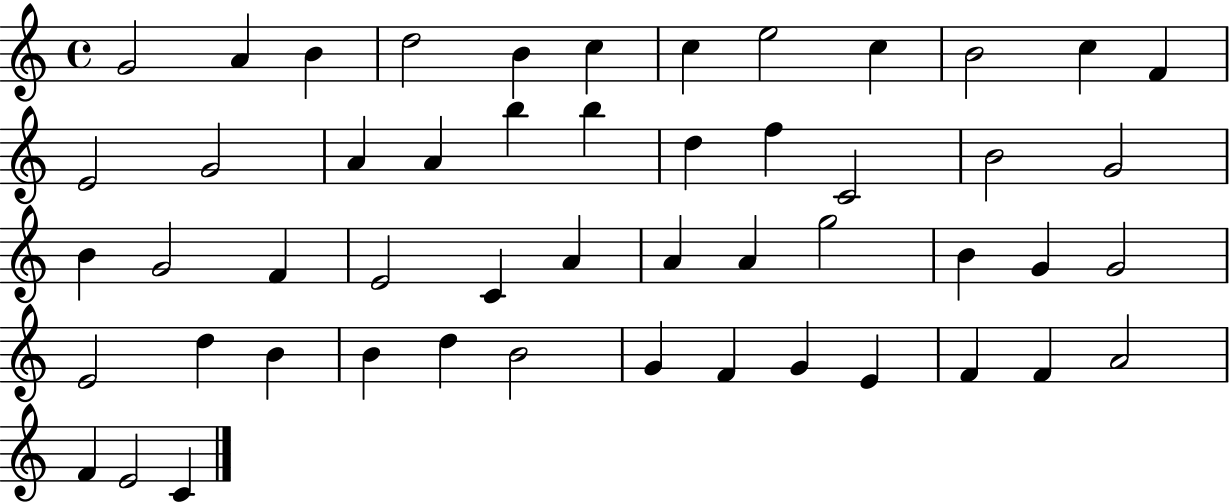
G4/h A4/q B4/q D5/h B4/q C5/q C5/q E5/h C5/q B4/h C5/q F4/q E4/h G4/h A4/q A4/q B5/q B5/q D5/q F5/q C4/h B4/h G4/h B4/q G4/h F4/q E4/h C4/q A4/q A4/q A4/q G5/h B4/q G4/q G4/h E4/h D5/q B4/q B4/q D5/q B4/h G4/q F4/q G4/q E4/q F4/q F4/q A4/h F4/q E4/h C4/q